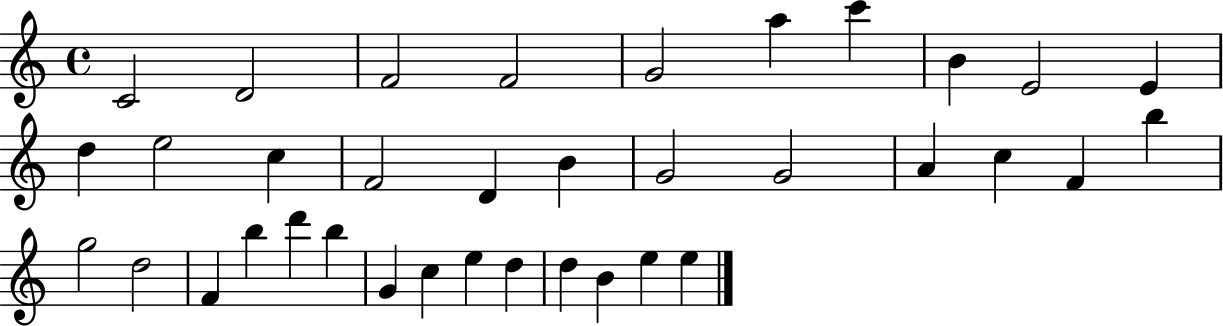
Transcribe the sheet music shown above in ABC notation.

X:1
T:
M:C
L:1/8
K:C
C4 D4 | F4 F4 | G4 a2 c'2 | B2 E4 E2 |
d2 e4 c2 | F4 D2 B2 | G4 G4 | A2 c2 F2 b2 |
g4 d4 | F2 b2 d'2 b2 | G2 c2 e2 d2 | d2 B2 e2 e2 |]